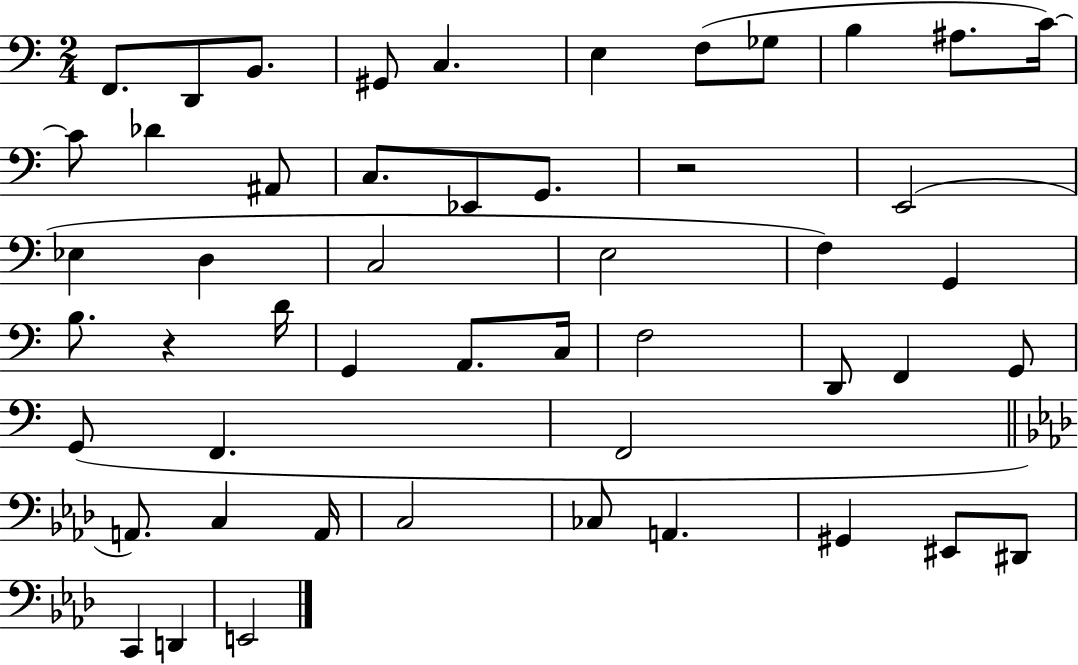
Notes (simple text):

F2/e. D2/e B2/e. G#2/e C3/q. E3/q F3/e Gb3/e B3/q A#3/e. C4/s C4/e Db4/q A#2/e C3/e. Eb2/e G2/e. R/h E2/h Eb3/q D3/q C3/h E3/h F3/q G2/q B3/e. R/q D4/s G2/q A2/e. C3/s F3/h D2/e F2/q G2/e G2/e F2/q. F2/h A2/e. C3/q A2/s C3/h Cb3/e A2/q. G#2/q E#2/e D#2/e C2/q D2/q E2/h